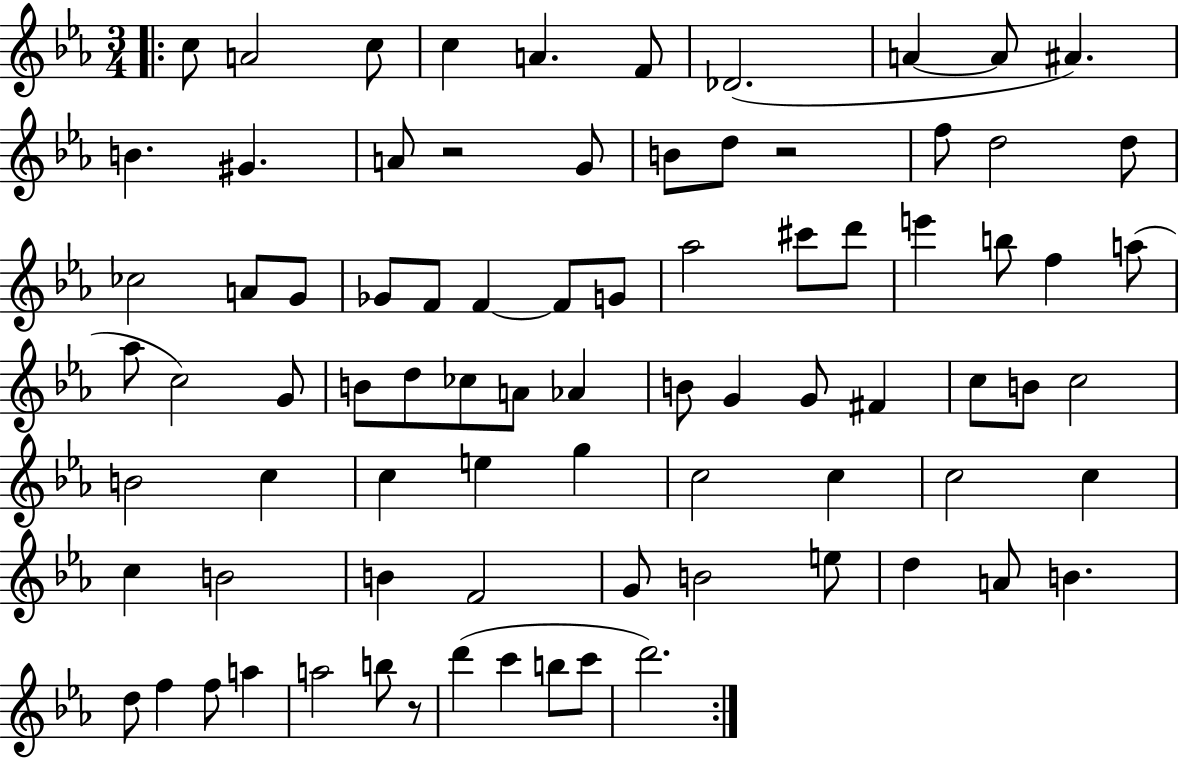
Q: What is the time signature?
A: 3/4